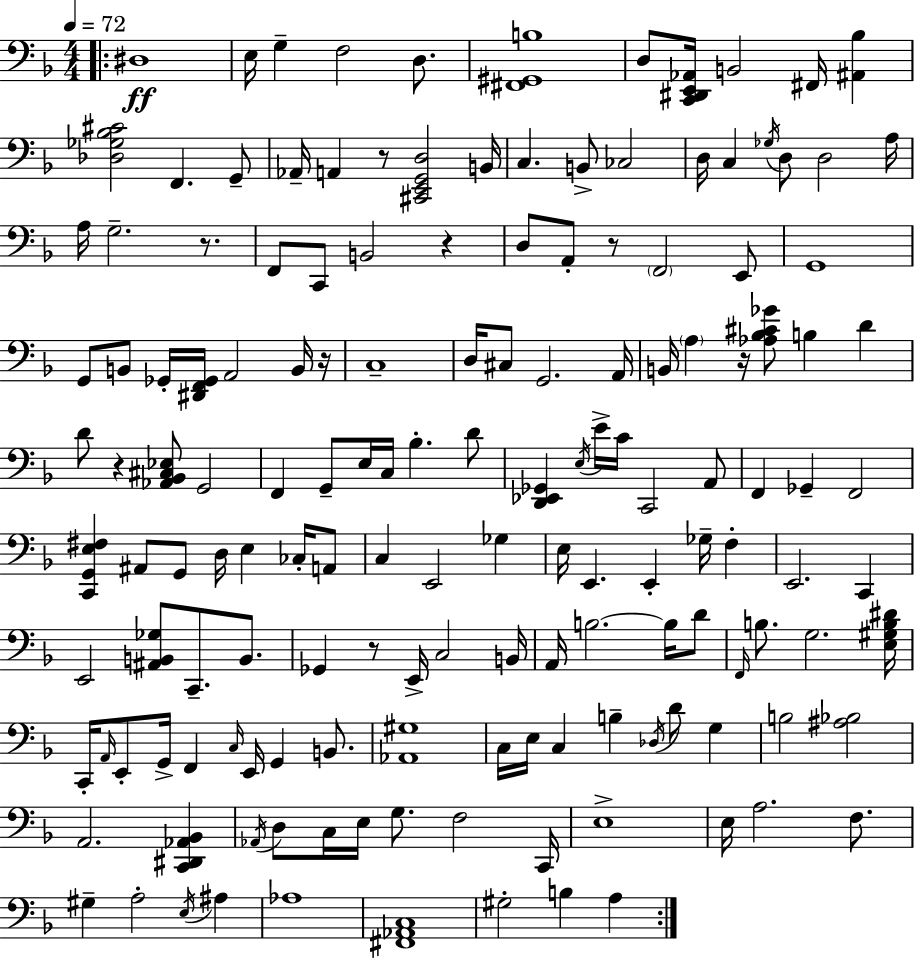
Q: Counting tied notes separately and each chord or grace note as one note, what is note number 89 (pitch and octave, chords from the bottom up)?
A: E2